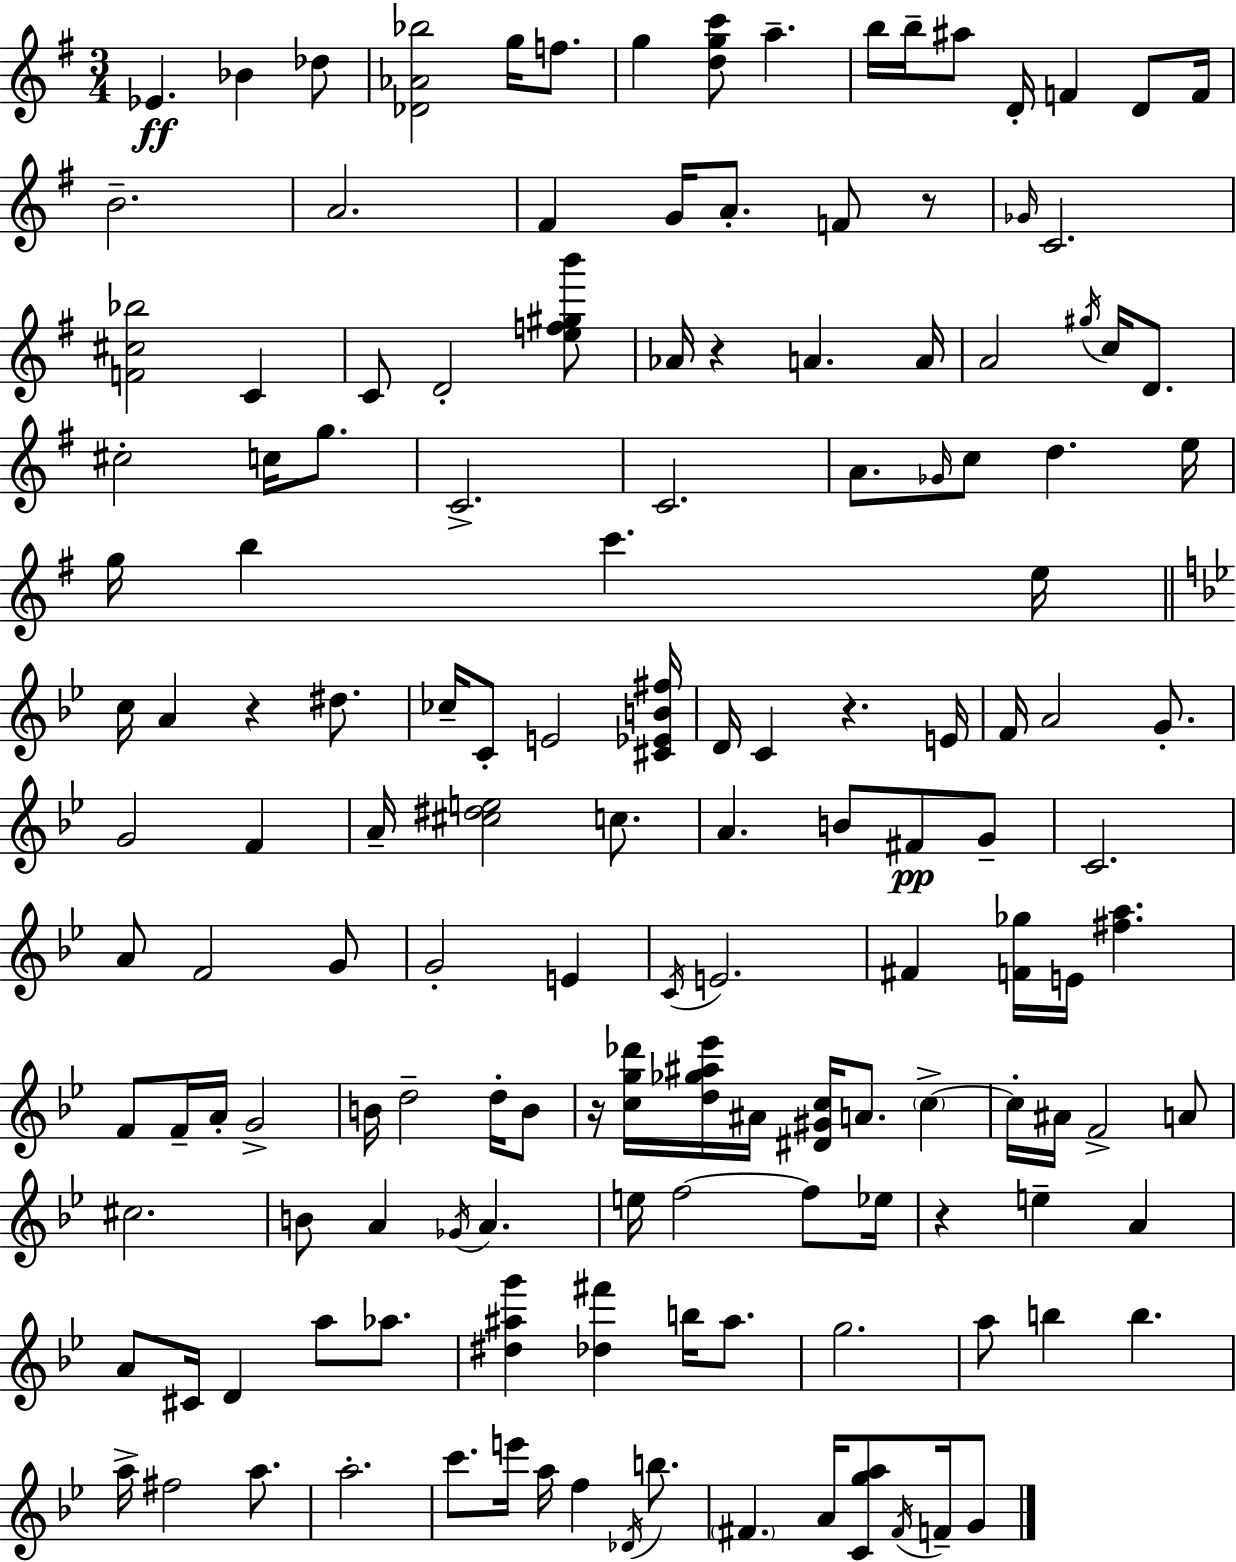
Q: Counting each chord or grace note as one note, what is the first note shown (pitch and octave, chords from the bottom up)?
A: Eb4